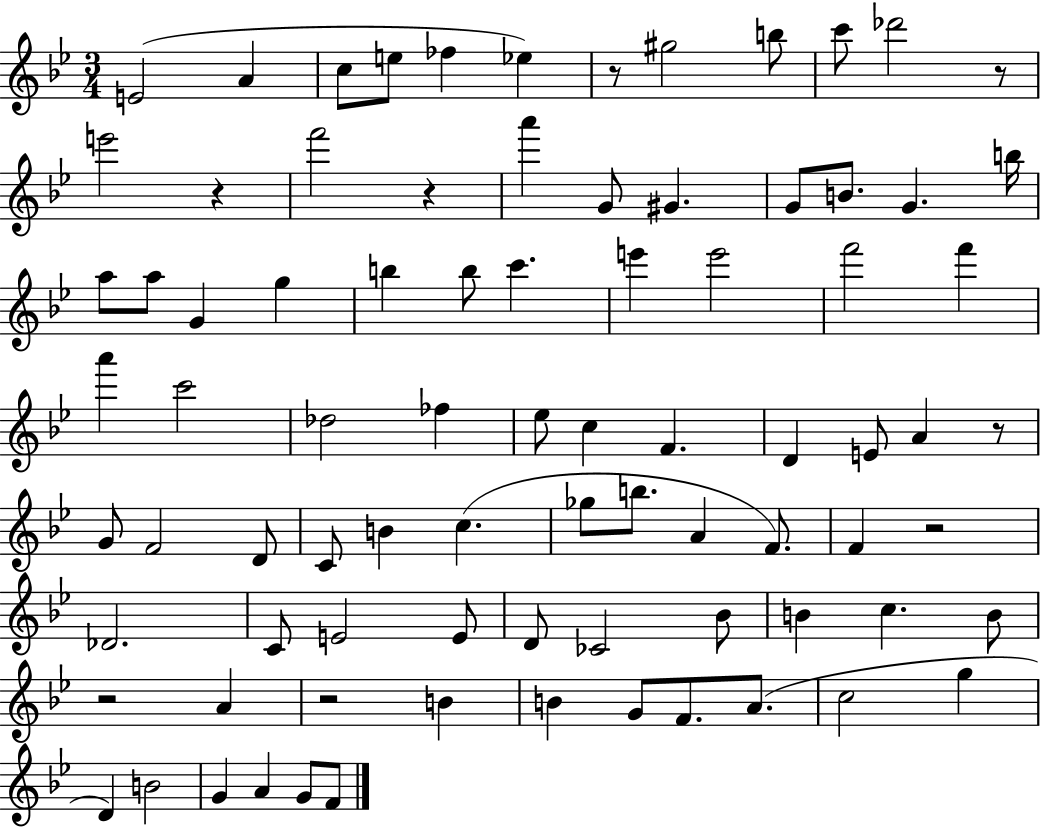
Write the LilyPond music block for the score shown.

{
  \clef treble
  \numericTimeSignature
  \time 3/4
  \key bes \major
  e'2( a'4 | c''8 e''8 fes''4 ees''4) | r8 gis''2 b''8 | c'''8 des'''2 r8 | \break e'''2 r4 | f'''2 r4 | a'''4 g'8 gis'4. | g'8 b'8. g'4. b''16 | \break a''8 a''8 g'4 g''4 | b''4 b''8 c'''4. | e'''4 e'''2 | f'''2 f'''4 | \break a'''4 c'''2 | des''2 fes''4 | ees''8 c''4 f'4. | d'4 e'8 a'4 r8 | \break g'8 f'2 d'8 | c'8 b'4 c''4.( | ges''8 b''8. a'4 f'8.) | f'4 r2 | \break des'2. | c'8 e'2 e'8 | d'8 ces'2 bes'8 | b'4 c''4. b'8 | \break r2 a'4 | r2 b'4 | b'4 g'8 f'8. a'8.( | c''2 g''4 | \break d'4) b'2 | g'4 a'4 g'8 f'8 | \bar "|."
}